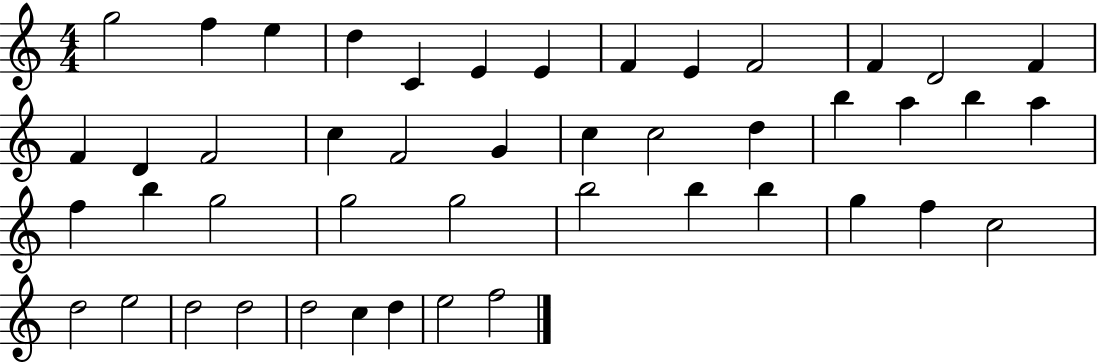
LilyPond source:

{
  \clef treble
  \numericTimeSignature
  \time 4/4
  \key c \major
  g''2 f''4 e''4 | d''4 c'4 e'4 e'4 | f'4 e'4 f'2 | f'4 d'2 f'4 | \break f'4 d'4 f'2 | c''4 f'2 g'4 | c''4 c''2 d''4 | b''4 a''4 b''4 a''4 | \break f''4 b''4 g''2 | g''2 g''2 | b''2 b''4 b''4 | g''4 f''4 c''2 | \break d''2 e''2 | d''2 d''2 | d''2 c''4 d''4 | e''2 f''2 | \break \bar "|."
}